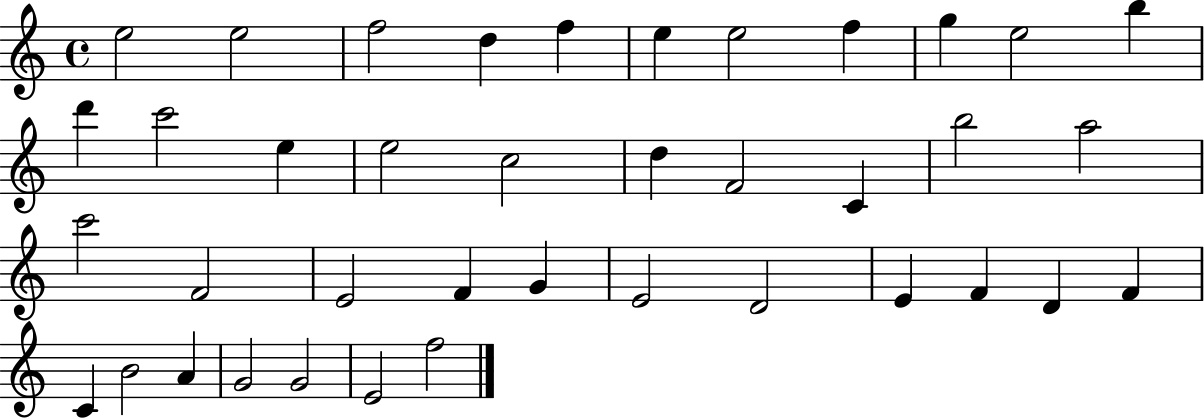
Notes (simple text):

E5/h E5/h F5/h D5/q F5/q E5/q E5/h F5/q G5/q E5/h B5/q D6/q C6/h E5/q E5/h C5/h D5/q F4/h C4/q B5/h A5/h C6/h F4/h E4/h F4/q G4/q E4/h D4/h E4/q F4/q D4/q F4/q C4/q B4/h A4/q G4/h G4/h E4/h F5/h